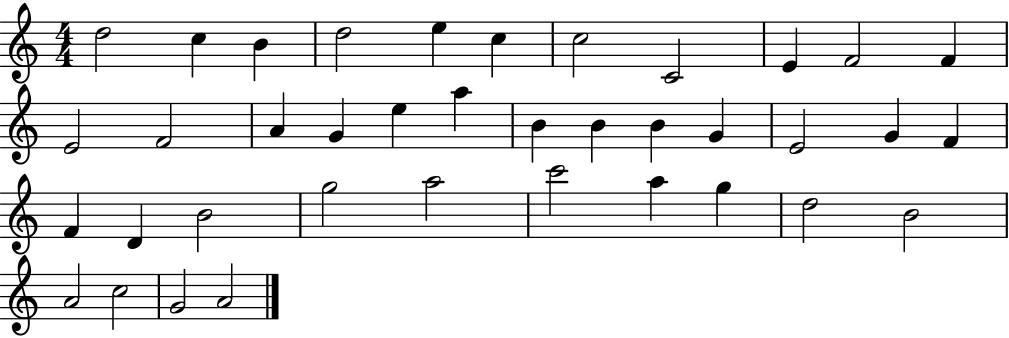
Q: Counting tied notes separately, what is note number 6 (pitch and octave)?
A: C5